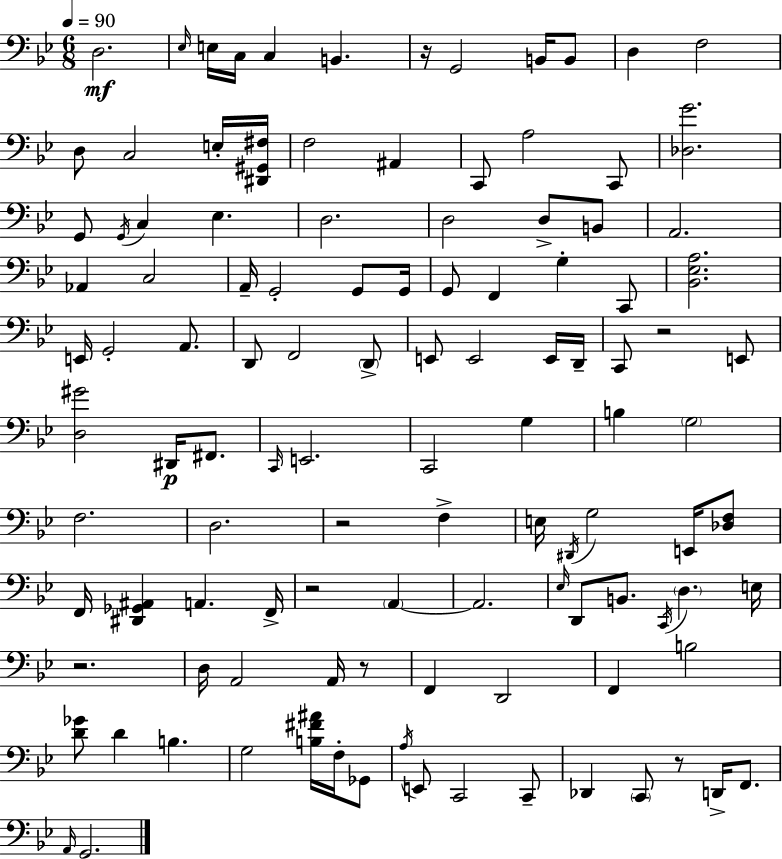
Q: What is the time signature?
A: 6/8